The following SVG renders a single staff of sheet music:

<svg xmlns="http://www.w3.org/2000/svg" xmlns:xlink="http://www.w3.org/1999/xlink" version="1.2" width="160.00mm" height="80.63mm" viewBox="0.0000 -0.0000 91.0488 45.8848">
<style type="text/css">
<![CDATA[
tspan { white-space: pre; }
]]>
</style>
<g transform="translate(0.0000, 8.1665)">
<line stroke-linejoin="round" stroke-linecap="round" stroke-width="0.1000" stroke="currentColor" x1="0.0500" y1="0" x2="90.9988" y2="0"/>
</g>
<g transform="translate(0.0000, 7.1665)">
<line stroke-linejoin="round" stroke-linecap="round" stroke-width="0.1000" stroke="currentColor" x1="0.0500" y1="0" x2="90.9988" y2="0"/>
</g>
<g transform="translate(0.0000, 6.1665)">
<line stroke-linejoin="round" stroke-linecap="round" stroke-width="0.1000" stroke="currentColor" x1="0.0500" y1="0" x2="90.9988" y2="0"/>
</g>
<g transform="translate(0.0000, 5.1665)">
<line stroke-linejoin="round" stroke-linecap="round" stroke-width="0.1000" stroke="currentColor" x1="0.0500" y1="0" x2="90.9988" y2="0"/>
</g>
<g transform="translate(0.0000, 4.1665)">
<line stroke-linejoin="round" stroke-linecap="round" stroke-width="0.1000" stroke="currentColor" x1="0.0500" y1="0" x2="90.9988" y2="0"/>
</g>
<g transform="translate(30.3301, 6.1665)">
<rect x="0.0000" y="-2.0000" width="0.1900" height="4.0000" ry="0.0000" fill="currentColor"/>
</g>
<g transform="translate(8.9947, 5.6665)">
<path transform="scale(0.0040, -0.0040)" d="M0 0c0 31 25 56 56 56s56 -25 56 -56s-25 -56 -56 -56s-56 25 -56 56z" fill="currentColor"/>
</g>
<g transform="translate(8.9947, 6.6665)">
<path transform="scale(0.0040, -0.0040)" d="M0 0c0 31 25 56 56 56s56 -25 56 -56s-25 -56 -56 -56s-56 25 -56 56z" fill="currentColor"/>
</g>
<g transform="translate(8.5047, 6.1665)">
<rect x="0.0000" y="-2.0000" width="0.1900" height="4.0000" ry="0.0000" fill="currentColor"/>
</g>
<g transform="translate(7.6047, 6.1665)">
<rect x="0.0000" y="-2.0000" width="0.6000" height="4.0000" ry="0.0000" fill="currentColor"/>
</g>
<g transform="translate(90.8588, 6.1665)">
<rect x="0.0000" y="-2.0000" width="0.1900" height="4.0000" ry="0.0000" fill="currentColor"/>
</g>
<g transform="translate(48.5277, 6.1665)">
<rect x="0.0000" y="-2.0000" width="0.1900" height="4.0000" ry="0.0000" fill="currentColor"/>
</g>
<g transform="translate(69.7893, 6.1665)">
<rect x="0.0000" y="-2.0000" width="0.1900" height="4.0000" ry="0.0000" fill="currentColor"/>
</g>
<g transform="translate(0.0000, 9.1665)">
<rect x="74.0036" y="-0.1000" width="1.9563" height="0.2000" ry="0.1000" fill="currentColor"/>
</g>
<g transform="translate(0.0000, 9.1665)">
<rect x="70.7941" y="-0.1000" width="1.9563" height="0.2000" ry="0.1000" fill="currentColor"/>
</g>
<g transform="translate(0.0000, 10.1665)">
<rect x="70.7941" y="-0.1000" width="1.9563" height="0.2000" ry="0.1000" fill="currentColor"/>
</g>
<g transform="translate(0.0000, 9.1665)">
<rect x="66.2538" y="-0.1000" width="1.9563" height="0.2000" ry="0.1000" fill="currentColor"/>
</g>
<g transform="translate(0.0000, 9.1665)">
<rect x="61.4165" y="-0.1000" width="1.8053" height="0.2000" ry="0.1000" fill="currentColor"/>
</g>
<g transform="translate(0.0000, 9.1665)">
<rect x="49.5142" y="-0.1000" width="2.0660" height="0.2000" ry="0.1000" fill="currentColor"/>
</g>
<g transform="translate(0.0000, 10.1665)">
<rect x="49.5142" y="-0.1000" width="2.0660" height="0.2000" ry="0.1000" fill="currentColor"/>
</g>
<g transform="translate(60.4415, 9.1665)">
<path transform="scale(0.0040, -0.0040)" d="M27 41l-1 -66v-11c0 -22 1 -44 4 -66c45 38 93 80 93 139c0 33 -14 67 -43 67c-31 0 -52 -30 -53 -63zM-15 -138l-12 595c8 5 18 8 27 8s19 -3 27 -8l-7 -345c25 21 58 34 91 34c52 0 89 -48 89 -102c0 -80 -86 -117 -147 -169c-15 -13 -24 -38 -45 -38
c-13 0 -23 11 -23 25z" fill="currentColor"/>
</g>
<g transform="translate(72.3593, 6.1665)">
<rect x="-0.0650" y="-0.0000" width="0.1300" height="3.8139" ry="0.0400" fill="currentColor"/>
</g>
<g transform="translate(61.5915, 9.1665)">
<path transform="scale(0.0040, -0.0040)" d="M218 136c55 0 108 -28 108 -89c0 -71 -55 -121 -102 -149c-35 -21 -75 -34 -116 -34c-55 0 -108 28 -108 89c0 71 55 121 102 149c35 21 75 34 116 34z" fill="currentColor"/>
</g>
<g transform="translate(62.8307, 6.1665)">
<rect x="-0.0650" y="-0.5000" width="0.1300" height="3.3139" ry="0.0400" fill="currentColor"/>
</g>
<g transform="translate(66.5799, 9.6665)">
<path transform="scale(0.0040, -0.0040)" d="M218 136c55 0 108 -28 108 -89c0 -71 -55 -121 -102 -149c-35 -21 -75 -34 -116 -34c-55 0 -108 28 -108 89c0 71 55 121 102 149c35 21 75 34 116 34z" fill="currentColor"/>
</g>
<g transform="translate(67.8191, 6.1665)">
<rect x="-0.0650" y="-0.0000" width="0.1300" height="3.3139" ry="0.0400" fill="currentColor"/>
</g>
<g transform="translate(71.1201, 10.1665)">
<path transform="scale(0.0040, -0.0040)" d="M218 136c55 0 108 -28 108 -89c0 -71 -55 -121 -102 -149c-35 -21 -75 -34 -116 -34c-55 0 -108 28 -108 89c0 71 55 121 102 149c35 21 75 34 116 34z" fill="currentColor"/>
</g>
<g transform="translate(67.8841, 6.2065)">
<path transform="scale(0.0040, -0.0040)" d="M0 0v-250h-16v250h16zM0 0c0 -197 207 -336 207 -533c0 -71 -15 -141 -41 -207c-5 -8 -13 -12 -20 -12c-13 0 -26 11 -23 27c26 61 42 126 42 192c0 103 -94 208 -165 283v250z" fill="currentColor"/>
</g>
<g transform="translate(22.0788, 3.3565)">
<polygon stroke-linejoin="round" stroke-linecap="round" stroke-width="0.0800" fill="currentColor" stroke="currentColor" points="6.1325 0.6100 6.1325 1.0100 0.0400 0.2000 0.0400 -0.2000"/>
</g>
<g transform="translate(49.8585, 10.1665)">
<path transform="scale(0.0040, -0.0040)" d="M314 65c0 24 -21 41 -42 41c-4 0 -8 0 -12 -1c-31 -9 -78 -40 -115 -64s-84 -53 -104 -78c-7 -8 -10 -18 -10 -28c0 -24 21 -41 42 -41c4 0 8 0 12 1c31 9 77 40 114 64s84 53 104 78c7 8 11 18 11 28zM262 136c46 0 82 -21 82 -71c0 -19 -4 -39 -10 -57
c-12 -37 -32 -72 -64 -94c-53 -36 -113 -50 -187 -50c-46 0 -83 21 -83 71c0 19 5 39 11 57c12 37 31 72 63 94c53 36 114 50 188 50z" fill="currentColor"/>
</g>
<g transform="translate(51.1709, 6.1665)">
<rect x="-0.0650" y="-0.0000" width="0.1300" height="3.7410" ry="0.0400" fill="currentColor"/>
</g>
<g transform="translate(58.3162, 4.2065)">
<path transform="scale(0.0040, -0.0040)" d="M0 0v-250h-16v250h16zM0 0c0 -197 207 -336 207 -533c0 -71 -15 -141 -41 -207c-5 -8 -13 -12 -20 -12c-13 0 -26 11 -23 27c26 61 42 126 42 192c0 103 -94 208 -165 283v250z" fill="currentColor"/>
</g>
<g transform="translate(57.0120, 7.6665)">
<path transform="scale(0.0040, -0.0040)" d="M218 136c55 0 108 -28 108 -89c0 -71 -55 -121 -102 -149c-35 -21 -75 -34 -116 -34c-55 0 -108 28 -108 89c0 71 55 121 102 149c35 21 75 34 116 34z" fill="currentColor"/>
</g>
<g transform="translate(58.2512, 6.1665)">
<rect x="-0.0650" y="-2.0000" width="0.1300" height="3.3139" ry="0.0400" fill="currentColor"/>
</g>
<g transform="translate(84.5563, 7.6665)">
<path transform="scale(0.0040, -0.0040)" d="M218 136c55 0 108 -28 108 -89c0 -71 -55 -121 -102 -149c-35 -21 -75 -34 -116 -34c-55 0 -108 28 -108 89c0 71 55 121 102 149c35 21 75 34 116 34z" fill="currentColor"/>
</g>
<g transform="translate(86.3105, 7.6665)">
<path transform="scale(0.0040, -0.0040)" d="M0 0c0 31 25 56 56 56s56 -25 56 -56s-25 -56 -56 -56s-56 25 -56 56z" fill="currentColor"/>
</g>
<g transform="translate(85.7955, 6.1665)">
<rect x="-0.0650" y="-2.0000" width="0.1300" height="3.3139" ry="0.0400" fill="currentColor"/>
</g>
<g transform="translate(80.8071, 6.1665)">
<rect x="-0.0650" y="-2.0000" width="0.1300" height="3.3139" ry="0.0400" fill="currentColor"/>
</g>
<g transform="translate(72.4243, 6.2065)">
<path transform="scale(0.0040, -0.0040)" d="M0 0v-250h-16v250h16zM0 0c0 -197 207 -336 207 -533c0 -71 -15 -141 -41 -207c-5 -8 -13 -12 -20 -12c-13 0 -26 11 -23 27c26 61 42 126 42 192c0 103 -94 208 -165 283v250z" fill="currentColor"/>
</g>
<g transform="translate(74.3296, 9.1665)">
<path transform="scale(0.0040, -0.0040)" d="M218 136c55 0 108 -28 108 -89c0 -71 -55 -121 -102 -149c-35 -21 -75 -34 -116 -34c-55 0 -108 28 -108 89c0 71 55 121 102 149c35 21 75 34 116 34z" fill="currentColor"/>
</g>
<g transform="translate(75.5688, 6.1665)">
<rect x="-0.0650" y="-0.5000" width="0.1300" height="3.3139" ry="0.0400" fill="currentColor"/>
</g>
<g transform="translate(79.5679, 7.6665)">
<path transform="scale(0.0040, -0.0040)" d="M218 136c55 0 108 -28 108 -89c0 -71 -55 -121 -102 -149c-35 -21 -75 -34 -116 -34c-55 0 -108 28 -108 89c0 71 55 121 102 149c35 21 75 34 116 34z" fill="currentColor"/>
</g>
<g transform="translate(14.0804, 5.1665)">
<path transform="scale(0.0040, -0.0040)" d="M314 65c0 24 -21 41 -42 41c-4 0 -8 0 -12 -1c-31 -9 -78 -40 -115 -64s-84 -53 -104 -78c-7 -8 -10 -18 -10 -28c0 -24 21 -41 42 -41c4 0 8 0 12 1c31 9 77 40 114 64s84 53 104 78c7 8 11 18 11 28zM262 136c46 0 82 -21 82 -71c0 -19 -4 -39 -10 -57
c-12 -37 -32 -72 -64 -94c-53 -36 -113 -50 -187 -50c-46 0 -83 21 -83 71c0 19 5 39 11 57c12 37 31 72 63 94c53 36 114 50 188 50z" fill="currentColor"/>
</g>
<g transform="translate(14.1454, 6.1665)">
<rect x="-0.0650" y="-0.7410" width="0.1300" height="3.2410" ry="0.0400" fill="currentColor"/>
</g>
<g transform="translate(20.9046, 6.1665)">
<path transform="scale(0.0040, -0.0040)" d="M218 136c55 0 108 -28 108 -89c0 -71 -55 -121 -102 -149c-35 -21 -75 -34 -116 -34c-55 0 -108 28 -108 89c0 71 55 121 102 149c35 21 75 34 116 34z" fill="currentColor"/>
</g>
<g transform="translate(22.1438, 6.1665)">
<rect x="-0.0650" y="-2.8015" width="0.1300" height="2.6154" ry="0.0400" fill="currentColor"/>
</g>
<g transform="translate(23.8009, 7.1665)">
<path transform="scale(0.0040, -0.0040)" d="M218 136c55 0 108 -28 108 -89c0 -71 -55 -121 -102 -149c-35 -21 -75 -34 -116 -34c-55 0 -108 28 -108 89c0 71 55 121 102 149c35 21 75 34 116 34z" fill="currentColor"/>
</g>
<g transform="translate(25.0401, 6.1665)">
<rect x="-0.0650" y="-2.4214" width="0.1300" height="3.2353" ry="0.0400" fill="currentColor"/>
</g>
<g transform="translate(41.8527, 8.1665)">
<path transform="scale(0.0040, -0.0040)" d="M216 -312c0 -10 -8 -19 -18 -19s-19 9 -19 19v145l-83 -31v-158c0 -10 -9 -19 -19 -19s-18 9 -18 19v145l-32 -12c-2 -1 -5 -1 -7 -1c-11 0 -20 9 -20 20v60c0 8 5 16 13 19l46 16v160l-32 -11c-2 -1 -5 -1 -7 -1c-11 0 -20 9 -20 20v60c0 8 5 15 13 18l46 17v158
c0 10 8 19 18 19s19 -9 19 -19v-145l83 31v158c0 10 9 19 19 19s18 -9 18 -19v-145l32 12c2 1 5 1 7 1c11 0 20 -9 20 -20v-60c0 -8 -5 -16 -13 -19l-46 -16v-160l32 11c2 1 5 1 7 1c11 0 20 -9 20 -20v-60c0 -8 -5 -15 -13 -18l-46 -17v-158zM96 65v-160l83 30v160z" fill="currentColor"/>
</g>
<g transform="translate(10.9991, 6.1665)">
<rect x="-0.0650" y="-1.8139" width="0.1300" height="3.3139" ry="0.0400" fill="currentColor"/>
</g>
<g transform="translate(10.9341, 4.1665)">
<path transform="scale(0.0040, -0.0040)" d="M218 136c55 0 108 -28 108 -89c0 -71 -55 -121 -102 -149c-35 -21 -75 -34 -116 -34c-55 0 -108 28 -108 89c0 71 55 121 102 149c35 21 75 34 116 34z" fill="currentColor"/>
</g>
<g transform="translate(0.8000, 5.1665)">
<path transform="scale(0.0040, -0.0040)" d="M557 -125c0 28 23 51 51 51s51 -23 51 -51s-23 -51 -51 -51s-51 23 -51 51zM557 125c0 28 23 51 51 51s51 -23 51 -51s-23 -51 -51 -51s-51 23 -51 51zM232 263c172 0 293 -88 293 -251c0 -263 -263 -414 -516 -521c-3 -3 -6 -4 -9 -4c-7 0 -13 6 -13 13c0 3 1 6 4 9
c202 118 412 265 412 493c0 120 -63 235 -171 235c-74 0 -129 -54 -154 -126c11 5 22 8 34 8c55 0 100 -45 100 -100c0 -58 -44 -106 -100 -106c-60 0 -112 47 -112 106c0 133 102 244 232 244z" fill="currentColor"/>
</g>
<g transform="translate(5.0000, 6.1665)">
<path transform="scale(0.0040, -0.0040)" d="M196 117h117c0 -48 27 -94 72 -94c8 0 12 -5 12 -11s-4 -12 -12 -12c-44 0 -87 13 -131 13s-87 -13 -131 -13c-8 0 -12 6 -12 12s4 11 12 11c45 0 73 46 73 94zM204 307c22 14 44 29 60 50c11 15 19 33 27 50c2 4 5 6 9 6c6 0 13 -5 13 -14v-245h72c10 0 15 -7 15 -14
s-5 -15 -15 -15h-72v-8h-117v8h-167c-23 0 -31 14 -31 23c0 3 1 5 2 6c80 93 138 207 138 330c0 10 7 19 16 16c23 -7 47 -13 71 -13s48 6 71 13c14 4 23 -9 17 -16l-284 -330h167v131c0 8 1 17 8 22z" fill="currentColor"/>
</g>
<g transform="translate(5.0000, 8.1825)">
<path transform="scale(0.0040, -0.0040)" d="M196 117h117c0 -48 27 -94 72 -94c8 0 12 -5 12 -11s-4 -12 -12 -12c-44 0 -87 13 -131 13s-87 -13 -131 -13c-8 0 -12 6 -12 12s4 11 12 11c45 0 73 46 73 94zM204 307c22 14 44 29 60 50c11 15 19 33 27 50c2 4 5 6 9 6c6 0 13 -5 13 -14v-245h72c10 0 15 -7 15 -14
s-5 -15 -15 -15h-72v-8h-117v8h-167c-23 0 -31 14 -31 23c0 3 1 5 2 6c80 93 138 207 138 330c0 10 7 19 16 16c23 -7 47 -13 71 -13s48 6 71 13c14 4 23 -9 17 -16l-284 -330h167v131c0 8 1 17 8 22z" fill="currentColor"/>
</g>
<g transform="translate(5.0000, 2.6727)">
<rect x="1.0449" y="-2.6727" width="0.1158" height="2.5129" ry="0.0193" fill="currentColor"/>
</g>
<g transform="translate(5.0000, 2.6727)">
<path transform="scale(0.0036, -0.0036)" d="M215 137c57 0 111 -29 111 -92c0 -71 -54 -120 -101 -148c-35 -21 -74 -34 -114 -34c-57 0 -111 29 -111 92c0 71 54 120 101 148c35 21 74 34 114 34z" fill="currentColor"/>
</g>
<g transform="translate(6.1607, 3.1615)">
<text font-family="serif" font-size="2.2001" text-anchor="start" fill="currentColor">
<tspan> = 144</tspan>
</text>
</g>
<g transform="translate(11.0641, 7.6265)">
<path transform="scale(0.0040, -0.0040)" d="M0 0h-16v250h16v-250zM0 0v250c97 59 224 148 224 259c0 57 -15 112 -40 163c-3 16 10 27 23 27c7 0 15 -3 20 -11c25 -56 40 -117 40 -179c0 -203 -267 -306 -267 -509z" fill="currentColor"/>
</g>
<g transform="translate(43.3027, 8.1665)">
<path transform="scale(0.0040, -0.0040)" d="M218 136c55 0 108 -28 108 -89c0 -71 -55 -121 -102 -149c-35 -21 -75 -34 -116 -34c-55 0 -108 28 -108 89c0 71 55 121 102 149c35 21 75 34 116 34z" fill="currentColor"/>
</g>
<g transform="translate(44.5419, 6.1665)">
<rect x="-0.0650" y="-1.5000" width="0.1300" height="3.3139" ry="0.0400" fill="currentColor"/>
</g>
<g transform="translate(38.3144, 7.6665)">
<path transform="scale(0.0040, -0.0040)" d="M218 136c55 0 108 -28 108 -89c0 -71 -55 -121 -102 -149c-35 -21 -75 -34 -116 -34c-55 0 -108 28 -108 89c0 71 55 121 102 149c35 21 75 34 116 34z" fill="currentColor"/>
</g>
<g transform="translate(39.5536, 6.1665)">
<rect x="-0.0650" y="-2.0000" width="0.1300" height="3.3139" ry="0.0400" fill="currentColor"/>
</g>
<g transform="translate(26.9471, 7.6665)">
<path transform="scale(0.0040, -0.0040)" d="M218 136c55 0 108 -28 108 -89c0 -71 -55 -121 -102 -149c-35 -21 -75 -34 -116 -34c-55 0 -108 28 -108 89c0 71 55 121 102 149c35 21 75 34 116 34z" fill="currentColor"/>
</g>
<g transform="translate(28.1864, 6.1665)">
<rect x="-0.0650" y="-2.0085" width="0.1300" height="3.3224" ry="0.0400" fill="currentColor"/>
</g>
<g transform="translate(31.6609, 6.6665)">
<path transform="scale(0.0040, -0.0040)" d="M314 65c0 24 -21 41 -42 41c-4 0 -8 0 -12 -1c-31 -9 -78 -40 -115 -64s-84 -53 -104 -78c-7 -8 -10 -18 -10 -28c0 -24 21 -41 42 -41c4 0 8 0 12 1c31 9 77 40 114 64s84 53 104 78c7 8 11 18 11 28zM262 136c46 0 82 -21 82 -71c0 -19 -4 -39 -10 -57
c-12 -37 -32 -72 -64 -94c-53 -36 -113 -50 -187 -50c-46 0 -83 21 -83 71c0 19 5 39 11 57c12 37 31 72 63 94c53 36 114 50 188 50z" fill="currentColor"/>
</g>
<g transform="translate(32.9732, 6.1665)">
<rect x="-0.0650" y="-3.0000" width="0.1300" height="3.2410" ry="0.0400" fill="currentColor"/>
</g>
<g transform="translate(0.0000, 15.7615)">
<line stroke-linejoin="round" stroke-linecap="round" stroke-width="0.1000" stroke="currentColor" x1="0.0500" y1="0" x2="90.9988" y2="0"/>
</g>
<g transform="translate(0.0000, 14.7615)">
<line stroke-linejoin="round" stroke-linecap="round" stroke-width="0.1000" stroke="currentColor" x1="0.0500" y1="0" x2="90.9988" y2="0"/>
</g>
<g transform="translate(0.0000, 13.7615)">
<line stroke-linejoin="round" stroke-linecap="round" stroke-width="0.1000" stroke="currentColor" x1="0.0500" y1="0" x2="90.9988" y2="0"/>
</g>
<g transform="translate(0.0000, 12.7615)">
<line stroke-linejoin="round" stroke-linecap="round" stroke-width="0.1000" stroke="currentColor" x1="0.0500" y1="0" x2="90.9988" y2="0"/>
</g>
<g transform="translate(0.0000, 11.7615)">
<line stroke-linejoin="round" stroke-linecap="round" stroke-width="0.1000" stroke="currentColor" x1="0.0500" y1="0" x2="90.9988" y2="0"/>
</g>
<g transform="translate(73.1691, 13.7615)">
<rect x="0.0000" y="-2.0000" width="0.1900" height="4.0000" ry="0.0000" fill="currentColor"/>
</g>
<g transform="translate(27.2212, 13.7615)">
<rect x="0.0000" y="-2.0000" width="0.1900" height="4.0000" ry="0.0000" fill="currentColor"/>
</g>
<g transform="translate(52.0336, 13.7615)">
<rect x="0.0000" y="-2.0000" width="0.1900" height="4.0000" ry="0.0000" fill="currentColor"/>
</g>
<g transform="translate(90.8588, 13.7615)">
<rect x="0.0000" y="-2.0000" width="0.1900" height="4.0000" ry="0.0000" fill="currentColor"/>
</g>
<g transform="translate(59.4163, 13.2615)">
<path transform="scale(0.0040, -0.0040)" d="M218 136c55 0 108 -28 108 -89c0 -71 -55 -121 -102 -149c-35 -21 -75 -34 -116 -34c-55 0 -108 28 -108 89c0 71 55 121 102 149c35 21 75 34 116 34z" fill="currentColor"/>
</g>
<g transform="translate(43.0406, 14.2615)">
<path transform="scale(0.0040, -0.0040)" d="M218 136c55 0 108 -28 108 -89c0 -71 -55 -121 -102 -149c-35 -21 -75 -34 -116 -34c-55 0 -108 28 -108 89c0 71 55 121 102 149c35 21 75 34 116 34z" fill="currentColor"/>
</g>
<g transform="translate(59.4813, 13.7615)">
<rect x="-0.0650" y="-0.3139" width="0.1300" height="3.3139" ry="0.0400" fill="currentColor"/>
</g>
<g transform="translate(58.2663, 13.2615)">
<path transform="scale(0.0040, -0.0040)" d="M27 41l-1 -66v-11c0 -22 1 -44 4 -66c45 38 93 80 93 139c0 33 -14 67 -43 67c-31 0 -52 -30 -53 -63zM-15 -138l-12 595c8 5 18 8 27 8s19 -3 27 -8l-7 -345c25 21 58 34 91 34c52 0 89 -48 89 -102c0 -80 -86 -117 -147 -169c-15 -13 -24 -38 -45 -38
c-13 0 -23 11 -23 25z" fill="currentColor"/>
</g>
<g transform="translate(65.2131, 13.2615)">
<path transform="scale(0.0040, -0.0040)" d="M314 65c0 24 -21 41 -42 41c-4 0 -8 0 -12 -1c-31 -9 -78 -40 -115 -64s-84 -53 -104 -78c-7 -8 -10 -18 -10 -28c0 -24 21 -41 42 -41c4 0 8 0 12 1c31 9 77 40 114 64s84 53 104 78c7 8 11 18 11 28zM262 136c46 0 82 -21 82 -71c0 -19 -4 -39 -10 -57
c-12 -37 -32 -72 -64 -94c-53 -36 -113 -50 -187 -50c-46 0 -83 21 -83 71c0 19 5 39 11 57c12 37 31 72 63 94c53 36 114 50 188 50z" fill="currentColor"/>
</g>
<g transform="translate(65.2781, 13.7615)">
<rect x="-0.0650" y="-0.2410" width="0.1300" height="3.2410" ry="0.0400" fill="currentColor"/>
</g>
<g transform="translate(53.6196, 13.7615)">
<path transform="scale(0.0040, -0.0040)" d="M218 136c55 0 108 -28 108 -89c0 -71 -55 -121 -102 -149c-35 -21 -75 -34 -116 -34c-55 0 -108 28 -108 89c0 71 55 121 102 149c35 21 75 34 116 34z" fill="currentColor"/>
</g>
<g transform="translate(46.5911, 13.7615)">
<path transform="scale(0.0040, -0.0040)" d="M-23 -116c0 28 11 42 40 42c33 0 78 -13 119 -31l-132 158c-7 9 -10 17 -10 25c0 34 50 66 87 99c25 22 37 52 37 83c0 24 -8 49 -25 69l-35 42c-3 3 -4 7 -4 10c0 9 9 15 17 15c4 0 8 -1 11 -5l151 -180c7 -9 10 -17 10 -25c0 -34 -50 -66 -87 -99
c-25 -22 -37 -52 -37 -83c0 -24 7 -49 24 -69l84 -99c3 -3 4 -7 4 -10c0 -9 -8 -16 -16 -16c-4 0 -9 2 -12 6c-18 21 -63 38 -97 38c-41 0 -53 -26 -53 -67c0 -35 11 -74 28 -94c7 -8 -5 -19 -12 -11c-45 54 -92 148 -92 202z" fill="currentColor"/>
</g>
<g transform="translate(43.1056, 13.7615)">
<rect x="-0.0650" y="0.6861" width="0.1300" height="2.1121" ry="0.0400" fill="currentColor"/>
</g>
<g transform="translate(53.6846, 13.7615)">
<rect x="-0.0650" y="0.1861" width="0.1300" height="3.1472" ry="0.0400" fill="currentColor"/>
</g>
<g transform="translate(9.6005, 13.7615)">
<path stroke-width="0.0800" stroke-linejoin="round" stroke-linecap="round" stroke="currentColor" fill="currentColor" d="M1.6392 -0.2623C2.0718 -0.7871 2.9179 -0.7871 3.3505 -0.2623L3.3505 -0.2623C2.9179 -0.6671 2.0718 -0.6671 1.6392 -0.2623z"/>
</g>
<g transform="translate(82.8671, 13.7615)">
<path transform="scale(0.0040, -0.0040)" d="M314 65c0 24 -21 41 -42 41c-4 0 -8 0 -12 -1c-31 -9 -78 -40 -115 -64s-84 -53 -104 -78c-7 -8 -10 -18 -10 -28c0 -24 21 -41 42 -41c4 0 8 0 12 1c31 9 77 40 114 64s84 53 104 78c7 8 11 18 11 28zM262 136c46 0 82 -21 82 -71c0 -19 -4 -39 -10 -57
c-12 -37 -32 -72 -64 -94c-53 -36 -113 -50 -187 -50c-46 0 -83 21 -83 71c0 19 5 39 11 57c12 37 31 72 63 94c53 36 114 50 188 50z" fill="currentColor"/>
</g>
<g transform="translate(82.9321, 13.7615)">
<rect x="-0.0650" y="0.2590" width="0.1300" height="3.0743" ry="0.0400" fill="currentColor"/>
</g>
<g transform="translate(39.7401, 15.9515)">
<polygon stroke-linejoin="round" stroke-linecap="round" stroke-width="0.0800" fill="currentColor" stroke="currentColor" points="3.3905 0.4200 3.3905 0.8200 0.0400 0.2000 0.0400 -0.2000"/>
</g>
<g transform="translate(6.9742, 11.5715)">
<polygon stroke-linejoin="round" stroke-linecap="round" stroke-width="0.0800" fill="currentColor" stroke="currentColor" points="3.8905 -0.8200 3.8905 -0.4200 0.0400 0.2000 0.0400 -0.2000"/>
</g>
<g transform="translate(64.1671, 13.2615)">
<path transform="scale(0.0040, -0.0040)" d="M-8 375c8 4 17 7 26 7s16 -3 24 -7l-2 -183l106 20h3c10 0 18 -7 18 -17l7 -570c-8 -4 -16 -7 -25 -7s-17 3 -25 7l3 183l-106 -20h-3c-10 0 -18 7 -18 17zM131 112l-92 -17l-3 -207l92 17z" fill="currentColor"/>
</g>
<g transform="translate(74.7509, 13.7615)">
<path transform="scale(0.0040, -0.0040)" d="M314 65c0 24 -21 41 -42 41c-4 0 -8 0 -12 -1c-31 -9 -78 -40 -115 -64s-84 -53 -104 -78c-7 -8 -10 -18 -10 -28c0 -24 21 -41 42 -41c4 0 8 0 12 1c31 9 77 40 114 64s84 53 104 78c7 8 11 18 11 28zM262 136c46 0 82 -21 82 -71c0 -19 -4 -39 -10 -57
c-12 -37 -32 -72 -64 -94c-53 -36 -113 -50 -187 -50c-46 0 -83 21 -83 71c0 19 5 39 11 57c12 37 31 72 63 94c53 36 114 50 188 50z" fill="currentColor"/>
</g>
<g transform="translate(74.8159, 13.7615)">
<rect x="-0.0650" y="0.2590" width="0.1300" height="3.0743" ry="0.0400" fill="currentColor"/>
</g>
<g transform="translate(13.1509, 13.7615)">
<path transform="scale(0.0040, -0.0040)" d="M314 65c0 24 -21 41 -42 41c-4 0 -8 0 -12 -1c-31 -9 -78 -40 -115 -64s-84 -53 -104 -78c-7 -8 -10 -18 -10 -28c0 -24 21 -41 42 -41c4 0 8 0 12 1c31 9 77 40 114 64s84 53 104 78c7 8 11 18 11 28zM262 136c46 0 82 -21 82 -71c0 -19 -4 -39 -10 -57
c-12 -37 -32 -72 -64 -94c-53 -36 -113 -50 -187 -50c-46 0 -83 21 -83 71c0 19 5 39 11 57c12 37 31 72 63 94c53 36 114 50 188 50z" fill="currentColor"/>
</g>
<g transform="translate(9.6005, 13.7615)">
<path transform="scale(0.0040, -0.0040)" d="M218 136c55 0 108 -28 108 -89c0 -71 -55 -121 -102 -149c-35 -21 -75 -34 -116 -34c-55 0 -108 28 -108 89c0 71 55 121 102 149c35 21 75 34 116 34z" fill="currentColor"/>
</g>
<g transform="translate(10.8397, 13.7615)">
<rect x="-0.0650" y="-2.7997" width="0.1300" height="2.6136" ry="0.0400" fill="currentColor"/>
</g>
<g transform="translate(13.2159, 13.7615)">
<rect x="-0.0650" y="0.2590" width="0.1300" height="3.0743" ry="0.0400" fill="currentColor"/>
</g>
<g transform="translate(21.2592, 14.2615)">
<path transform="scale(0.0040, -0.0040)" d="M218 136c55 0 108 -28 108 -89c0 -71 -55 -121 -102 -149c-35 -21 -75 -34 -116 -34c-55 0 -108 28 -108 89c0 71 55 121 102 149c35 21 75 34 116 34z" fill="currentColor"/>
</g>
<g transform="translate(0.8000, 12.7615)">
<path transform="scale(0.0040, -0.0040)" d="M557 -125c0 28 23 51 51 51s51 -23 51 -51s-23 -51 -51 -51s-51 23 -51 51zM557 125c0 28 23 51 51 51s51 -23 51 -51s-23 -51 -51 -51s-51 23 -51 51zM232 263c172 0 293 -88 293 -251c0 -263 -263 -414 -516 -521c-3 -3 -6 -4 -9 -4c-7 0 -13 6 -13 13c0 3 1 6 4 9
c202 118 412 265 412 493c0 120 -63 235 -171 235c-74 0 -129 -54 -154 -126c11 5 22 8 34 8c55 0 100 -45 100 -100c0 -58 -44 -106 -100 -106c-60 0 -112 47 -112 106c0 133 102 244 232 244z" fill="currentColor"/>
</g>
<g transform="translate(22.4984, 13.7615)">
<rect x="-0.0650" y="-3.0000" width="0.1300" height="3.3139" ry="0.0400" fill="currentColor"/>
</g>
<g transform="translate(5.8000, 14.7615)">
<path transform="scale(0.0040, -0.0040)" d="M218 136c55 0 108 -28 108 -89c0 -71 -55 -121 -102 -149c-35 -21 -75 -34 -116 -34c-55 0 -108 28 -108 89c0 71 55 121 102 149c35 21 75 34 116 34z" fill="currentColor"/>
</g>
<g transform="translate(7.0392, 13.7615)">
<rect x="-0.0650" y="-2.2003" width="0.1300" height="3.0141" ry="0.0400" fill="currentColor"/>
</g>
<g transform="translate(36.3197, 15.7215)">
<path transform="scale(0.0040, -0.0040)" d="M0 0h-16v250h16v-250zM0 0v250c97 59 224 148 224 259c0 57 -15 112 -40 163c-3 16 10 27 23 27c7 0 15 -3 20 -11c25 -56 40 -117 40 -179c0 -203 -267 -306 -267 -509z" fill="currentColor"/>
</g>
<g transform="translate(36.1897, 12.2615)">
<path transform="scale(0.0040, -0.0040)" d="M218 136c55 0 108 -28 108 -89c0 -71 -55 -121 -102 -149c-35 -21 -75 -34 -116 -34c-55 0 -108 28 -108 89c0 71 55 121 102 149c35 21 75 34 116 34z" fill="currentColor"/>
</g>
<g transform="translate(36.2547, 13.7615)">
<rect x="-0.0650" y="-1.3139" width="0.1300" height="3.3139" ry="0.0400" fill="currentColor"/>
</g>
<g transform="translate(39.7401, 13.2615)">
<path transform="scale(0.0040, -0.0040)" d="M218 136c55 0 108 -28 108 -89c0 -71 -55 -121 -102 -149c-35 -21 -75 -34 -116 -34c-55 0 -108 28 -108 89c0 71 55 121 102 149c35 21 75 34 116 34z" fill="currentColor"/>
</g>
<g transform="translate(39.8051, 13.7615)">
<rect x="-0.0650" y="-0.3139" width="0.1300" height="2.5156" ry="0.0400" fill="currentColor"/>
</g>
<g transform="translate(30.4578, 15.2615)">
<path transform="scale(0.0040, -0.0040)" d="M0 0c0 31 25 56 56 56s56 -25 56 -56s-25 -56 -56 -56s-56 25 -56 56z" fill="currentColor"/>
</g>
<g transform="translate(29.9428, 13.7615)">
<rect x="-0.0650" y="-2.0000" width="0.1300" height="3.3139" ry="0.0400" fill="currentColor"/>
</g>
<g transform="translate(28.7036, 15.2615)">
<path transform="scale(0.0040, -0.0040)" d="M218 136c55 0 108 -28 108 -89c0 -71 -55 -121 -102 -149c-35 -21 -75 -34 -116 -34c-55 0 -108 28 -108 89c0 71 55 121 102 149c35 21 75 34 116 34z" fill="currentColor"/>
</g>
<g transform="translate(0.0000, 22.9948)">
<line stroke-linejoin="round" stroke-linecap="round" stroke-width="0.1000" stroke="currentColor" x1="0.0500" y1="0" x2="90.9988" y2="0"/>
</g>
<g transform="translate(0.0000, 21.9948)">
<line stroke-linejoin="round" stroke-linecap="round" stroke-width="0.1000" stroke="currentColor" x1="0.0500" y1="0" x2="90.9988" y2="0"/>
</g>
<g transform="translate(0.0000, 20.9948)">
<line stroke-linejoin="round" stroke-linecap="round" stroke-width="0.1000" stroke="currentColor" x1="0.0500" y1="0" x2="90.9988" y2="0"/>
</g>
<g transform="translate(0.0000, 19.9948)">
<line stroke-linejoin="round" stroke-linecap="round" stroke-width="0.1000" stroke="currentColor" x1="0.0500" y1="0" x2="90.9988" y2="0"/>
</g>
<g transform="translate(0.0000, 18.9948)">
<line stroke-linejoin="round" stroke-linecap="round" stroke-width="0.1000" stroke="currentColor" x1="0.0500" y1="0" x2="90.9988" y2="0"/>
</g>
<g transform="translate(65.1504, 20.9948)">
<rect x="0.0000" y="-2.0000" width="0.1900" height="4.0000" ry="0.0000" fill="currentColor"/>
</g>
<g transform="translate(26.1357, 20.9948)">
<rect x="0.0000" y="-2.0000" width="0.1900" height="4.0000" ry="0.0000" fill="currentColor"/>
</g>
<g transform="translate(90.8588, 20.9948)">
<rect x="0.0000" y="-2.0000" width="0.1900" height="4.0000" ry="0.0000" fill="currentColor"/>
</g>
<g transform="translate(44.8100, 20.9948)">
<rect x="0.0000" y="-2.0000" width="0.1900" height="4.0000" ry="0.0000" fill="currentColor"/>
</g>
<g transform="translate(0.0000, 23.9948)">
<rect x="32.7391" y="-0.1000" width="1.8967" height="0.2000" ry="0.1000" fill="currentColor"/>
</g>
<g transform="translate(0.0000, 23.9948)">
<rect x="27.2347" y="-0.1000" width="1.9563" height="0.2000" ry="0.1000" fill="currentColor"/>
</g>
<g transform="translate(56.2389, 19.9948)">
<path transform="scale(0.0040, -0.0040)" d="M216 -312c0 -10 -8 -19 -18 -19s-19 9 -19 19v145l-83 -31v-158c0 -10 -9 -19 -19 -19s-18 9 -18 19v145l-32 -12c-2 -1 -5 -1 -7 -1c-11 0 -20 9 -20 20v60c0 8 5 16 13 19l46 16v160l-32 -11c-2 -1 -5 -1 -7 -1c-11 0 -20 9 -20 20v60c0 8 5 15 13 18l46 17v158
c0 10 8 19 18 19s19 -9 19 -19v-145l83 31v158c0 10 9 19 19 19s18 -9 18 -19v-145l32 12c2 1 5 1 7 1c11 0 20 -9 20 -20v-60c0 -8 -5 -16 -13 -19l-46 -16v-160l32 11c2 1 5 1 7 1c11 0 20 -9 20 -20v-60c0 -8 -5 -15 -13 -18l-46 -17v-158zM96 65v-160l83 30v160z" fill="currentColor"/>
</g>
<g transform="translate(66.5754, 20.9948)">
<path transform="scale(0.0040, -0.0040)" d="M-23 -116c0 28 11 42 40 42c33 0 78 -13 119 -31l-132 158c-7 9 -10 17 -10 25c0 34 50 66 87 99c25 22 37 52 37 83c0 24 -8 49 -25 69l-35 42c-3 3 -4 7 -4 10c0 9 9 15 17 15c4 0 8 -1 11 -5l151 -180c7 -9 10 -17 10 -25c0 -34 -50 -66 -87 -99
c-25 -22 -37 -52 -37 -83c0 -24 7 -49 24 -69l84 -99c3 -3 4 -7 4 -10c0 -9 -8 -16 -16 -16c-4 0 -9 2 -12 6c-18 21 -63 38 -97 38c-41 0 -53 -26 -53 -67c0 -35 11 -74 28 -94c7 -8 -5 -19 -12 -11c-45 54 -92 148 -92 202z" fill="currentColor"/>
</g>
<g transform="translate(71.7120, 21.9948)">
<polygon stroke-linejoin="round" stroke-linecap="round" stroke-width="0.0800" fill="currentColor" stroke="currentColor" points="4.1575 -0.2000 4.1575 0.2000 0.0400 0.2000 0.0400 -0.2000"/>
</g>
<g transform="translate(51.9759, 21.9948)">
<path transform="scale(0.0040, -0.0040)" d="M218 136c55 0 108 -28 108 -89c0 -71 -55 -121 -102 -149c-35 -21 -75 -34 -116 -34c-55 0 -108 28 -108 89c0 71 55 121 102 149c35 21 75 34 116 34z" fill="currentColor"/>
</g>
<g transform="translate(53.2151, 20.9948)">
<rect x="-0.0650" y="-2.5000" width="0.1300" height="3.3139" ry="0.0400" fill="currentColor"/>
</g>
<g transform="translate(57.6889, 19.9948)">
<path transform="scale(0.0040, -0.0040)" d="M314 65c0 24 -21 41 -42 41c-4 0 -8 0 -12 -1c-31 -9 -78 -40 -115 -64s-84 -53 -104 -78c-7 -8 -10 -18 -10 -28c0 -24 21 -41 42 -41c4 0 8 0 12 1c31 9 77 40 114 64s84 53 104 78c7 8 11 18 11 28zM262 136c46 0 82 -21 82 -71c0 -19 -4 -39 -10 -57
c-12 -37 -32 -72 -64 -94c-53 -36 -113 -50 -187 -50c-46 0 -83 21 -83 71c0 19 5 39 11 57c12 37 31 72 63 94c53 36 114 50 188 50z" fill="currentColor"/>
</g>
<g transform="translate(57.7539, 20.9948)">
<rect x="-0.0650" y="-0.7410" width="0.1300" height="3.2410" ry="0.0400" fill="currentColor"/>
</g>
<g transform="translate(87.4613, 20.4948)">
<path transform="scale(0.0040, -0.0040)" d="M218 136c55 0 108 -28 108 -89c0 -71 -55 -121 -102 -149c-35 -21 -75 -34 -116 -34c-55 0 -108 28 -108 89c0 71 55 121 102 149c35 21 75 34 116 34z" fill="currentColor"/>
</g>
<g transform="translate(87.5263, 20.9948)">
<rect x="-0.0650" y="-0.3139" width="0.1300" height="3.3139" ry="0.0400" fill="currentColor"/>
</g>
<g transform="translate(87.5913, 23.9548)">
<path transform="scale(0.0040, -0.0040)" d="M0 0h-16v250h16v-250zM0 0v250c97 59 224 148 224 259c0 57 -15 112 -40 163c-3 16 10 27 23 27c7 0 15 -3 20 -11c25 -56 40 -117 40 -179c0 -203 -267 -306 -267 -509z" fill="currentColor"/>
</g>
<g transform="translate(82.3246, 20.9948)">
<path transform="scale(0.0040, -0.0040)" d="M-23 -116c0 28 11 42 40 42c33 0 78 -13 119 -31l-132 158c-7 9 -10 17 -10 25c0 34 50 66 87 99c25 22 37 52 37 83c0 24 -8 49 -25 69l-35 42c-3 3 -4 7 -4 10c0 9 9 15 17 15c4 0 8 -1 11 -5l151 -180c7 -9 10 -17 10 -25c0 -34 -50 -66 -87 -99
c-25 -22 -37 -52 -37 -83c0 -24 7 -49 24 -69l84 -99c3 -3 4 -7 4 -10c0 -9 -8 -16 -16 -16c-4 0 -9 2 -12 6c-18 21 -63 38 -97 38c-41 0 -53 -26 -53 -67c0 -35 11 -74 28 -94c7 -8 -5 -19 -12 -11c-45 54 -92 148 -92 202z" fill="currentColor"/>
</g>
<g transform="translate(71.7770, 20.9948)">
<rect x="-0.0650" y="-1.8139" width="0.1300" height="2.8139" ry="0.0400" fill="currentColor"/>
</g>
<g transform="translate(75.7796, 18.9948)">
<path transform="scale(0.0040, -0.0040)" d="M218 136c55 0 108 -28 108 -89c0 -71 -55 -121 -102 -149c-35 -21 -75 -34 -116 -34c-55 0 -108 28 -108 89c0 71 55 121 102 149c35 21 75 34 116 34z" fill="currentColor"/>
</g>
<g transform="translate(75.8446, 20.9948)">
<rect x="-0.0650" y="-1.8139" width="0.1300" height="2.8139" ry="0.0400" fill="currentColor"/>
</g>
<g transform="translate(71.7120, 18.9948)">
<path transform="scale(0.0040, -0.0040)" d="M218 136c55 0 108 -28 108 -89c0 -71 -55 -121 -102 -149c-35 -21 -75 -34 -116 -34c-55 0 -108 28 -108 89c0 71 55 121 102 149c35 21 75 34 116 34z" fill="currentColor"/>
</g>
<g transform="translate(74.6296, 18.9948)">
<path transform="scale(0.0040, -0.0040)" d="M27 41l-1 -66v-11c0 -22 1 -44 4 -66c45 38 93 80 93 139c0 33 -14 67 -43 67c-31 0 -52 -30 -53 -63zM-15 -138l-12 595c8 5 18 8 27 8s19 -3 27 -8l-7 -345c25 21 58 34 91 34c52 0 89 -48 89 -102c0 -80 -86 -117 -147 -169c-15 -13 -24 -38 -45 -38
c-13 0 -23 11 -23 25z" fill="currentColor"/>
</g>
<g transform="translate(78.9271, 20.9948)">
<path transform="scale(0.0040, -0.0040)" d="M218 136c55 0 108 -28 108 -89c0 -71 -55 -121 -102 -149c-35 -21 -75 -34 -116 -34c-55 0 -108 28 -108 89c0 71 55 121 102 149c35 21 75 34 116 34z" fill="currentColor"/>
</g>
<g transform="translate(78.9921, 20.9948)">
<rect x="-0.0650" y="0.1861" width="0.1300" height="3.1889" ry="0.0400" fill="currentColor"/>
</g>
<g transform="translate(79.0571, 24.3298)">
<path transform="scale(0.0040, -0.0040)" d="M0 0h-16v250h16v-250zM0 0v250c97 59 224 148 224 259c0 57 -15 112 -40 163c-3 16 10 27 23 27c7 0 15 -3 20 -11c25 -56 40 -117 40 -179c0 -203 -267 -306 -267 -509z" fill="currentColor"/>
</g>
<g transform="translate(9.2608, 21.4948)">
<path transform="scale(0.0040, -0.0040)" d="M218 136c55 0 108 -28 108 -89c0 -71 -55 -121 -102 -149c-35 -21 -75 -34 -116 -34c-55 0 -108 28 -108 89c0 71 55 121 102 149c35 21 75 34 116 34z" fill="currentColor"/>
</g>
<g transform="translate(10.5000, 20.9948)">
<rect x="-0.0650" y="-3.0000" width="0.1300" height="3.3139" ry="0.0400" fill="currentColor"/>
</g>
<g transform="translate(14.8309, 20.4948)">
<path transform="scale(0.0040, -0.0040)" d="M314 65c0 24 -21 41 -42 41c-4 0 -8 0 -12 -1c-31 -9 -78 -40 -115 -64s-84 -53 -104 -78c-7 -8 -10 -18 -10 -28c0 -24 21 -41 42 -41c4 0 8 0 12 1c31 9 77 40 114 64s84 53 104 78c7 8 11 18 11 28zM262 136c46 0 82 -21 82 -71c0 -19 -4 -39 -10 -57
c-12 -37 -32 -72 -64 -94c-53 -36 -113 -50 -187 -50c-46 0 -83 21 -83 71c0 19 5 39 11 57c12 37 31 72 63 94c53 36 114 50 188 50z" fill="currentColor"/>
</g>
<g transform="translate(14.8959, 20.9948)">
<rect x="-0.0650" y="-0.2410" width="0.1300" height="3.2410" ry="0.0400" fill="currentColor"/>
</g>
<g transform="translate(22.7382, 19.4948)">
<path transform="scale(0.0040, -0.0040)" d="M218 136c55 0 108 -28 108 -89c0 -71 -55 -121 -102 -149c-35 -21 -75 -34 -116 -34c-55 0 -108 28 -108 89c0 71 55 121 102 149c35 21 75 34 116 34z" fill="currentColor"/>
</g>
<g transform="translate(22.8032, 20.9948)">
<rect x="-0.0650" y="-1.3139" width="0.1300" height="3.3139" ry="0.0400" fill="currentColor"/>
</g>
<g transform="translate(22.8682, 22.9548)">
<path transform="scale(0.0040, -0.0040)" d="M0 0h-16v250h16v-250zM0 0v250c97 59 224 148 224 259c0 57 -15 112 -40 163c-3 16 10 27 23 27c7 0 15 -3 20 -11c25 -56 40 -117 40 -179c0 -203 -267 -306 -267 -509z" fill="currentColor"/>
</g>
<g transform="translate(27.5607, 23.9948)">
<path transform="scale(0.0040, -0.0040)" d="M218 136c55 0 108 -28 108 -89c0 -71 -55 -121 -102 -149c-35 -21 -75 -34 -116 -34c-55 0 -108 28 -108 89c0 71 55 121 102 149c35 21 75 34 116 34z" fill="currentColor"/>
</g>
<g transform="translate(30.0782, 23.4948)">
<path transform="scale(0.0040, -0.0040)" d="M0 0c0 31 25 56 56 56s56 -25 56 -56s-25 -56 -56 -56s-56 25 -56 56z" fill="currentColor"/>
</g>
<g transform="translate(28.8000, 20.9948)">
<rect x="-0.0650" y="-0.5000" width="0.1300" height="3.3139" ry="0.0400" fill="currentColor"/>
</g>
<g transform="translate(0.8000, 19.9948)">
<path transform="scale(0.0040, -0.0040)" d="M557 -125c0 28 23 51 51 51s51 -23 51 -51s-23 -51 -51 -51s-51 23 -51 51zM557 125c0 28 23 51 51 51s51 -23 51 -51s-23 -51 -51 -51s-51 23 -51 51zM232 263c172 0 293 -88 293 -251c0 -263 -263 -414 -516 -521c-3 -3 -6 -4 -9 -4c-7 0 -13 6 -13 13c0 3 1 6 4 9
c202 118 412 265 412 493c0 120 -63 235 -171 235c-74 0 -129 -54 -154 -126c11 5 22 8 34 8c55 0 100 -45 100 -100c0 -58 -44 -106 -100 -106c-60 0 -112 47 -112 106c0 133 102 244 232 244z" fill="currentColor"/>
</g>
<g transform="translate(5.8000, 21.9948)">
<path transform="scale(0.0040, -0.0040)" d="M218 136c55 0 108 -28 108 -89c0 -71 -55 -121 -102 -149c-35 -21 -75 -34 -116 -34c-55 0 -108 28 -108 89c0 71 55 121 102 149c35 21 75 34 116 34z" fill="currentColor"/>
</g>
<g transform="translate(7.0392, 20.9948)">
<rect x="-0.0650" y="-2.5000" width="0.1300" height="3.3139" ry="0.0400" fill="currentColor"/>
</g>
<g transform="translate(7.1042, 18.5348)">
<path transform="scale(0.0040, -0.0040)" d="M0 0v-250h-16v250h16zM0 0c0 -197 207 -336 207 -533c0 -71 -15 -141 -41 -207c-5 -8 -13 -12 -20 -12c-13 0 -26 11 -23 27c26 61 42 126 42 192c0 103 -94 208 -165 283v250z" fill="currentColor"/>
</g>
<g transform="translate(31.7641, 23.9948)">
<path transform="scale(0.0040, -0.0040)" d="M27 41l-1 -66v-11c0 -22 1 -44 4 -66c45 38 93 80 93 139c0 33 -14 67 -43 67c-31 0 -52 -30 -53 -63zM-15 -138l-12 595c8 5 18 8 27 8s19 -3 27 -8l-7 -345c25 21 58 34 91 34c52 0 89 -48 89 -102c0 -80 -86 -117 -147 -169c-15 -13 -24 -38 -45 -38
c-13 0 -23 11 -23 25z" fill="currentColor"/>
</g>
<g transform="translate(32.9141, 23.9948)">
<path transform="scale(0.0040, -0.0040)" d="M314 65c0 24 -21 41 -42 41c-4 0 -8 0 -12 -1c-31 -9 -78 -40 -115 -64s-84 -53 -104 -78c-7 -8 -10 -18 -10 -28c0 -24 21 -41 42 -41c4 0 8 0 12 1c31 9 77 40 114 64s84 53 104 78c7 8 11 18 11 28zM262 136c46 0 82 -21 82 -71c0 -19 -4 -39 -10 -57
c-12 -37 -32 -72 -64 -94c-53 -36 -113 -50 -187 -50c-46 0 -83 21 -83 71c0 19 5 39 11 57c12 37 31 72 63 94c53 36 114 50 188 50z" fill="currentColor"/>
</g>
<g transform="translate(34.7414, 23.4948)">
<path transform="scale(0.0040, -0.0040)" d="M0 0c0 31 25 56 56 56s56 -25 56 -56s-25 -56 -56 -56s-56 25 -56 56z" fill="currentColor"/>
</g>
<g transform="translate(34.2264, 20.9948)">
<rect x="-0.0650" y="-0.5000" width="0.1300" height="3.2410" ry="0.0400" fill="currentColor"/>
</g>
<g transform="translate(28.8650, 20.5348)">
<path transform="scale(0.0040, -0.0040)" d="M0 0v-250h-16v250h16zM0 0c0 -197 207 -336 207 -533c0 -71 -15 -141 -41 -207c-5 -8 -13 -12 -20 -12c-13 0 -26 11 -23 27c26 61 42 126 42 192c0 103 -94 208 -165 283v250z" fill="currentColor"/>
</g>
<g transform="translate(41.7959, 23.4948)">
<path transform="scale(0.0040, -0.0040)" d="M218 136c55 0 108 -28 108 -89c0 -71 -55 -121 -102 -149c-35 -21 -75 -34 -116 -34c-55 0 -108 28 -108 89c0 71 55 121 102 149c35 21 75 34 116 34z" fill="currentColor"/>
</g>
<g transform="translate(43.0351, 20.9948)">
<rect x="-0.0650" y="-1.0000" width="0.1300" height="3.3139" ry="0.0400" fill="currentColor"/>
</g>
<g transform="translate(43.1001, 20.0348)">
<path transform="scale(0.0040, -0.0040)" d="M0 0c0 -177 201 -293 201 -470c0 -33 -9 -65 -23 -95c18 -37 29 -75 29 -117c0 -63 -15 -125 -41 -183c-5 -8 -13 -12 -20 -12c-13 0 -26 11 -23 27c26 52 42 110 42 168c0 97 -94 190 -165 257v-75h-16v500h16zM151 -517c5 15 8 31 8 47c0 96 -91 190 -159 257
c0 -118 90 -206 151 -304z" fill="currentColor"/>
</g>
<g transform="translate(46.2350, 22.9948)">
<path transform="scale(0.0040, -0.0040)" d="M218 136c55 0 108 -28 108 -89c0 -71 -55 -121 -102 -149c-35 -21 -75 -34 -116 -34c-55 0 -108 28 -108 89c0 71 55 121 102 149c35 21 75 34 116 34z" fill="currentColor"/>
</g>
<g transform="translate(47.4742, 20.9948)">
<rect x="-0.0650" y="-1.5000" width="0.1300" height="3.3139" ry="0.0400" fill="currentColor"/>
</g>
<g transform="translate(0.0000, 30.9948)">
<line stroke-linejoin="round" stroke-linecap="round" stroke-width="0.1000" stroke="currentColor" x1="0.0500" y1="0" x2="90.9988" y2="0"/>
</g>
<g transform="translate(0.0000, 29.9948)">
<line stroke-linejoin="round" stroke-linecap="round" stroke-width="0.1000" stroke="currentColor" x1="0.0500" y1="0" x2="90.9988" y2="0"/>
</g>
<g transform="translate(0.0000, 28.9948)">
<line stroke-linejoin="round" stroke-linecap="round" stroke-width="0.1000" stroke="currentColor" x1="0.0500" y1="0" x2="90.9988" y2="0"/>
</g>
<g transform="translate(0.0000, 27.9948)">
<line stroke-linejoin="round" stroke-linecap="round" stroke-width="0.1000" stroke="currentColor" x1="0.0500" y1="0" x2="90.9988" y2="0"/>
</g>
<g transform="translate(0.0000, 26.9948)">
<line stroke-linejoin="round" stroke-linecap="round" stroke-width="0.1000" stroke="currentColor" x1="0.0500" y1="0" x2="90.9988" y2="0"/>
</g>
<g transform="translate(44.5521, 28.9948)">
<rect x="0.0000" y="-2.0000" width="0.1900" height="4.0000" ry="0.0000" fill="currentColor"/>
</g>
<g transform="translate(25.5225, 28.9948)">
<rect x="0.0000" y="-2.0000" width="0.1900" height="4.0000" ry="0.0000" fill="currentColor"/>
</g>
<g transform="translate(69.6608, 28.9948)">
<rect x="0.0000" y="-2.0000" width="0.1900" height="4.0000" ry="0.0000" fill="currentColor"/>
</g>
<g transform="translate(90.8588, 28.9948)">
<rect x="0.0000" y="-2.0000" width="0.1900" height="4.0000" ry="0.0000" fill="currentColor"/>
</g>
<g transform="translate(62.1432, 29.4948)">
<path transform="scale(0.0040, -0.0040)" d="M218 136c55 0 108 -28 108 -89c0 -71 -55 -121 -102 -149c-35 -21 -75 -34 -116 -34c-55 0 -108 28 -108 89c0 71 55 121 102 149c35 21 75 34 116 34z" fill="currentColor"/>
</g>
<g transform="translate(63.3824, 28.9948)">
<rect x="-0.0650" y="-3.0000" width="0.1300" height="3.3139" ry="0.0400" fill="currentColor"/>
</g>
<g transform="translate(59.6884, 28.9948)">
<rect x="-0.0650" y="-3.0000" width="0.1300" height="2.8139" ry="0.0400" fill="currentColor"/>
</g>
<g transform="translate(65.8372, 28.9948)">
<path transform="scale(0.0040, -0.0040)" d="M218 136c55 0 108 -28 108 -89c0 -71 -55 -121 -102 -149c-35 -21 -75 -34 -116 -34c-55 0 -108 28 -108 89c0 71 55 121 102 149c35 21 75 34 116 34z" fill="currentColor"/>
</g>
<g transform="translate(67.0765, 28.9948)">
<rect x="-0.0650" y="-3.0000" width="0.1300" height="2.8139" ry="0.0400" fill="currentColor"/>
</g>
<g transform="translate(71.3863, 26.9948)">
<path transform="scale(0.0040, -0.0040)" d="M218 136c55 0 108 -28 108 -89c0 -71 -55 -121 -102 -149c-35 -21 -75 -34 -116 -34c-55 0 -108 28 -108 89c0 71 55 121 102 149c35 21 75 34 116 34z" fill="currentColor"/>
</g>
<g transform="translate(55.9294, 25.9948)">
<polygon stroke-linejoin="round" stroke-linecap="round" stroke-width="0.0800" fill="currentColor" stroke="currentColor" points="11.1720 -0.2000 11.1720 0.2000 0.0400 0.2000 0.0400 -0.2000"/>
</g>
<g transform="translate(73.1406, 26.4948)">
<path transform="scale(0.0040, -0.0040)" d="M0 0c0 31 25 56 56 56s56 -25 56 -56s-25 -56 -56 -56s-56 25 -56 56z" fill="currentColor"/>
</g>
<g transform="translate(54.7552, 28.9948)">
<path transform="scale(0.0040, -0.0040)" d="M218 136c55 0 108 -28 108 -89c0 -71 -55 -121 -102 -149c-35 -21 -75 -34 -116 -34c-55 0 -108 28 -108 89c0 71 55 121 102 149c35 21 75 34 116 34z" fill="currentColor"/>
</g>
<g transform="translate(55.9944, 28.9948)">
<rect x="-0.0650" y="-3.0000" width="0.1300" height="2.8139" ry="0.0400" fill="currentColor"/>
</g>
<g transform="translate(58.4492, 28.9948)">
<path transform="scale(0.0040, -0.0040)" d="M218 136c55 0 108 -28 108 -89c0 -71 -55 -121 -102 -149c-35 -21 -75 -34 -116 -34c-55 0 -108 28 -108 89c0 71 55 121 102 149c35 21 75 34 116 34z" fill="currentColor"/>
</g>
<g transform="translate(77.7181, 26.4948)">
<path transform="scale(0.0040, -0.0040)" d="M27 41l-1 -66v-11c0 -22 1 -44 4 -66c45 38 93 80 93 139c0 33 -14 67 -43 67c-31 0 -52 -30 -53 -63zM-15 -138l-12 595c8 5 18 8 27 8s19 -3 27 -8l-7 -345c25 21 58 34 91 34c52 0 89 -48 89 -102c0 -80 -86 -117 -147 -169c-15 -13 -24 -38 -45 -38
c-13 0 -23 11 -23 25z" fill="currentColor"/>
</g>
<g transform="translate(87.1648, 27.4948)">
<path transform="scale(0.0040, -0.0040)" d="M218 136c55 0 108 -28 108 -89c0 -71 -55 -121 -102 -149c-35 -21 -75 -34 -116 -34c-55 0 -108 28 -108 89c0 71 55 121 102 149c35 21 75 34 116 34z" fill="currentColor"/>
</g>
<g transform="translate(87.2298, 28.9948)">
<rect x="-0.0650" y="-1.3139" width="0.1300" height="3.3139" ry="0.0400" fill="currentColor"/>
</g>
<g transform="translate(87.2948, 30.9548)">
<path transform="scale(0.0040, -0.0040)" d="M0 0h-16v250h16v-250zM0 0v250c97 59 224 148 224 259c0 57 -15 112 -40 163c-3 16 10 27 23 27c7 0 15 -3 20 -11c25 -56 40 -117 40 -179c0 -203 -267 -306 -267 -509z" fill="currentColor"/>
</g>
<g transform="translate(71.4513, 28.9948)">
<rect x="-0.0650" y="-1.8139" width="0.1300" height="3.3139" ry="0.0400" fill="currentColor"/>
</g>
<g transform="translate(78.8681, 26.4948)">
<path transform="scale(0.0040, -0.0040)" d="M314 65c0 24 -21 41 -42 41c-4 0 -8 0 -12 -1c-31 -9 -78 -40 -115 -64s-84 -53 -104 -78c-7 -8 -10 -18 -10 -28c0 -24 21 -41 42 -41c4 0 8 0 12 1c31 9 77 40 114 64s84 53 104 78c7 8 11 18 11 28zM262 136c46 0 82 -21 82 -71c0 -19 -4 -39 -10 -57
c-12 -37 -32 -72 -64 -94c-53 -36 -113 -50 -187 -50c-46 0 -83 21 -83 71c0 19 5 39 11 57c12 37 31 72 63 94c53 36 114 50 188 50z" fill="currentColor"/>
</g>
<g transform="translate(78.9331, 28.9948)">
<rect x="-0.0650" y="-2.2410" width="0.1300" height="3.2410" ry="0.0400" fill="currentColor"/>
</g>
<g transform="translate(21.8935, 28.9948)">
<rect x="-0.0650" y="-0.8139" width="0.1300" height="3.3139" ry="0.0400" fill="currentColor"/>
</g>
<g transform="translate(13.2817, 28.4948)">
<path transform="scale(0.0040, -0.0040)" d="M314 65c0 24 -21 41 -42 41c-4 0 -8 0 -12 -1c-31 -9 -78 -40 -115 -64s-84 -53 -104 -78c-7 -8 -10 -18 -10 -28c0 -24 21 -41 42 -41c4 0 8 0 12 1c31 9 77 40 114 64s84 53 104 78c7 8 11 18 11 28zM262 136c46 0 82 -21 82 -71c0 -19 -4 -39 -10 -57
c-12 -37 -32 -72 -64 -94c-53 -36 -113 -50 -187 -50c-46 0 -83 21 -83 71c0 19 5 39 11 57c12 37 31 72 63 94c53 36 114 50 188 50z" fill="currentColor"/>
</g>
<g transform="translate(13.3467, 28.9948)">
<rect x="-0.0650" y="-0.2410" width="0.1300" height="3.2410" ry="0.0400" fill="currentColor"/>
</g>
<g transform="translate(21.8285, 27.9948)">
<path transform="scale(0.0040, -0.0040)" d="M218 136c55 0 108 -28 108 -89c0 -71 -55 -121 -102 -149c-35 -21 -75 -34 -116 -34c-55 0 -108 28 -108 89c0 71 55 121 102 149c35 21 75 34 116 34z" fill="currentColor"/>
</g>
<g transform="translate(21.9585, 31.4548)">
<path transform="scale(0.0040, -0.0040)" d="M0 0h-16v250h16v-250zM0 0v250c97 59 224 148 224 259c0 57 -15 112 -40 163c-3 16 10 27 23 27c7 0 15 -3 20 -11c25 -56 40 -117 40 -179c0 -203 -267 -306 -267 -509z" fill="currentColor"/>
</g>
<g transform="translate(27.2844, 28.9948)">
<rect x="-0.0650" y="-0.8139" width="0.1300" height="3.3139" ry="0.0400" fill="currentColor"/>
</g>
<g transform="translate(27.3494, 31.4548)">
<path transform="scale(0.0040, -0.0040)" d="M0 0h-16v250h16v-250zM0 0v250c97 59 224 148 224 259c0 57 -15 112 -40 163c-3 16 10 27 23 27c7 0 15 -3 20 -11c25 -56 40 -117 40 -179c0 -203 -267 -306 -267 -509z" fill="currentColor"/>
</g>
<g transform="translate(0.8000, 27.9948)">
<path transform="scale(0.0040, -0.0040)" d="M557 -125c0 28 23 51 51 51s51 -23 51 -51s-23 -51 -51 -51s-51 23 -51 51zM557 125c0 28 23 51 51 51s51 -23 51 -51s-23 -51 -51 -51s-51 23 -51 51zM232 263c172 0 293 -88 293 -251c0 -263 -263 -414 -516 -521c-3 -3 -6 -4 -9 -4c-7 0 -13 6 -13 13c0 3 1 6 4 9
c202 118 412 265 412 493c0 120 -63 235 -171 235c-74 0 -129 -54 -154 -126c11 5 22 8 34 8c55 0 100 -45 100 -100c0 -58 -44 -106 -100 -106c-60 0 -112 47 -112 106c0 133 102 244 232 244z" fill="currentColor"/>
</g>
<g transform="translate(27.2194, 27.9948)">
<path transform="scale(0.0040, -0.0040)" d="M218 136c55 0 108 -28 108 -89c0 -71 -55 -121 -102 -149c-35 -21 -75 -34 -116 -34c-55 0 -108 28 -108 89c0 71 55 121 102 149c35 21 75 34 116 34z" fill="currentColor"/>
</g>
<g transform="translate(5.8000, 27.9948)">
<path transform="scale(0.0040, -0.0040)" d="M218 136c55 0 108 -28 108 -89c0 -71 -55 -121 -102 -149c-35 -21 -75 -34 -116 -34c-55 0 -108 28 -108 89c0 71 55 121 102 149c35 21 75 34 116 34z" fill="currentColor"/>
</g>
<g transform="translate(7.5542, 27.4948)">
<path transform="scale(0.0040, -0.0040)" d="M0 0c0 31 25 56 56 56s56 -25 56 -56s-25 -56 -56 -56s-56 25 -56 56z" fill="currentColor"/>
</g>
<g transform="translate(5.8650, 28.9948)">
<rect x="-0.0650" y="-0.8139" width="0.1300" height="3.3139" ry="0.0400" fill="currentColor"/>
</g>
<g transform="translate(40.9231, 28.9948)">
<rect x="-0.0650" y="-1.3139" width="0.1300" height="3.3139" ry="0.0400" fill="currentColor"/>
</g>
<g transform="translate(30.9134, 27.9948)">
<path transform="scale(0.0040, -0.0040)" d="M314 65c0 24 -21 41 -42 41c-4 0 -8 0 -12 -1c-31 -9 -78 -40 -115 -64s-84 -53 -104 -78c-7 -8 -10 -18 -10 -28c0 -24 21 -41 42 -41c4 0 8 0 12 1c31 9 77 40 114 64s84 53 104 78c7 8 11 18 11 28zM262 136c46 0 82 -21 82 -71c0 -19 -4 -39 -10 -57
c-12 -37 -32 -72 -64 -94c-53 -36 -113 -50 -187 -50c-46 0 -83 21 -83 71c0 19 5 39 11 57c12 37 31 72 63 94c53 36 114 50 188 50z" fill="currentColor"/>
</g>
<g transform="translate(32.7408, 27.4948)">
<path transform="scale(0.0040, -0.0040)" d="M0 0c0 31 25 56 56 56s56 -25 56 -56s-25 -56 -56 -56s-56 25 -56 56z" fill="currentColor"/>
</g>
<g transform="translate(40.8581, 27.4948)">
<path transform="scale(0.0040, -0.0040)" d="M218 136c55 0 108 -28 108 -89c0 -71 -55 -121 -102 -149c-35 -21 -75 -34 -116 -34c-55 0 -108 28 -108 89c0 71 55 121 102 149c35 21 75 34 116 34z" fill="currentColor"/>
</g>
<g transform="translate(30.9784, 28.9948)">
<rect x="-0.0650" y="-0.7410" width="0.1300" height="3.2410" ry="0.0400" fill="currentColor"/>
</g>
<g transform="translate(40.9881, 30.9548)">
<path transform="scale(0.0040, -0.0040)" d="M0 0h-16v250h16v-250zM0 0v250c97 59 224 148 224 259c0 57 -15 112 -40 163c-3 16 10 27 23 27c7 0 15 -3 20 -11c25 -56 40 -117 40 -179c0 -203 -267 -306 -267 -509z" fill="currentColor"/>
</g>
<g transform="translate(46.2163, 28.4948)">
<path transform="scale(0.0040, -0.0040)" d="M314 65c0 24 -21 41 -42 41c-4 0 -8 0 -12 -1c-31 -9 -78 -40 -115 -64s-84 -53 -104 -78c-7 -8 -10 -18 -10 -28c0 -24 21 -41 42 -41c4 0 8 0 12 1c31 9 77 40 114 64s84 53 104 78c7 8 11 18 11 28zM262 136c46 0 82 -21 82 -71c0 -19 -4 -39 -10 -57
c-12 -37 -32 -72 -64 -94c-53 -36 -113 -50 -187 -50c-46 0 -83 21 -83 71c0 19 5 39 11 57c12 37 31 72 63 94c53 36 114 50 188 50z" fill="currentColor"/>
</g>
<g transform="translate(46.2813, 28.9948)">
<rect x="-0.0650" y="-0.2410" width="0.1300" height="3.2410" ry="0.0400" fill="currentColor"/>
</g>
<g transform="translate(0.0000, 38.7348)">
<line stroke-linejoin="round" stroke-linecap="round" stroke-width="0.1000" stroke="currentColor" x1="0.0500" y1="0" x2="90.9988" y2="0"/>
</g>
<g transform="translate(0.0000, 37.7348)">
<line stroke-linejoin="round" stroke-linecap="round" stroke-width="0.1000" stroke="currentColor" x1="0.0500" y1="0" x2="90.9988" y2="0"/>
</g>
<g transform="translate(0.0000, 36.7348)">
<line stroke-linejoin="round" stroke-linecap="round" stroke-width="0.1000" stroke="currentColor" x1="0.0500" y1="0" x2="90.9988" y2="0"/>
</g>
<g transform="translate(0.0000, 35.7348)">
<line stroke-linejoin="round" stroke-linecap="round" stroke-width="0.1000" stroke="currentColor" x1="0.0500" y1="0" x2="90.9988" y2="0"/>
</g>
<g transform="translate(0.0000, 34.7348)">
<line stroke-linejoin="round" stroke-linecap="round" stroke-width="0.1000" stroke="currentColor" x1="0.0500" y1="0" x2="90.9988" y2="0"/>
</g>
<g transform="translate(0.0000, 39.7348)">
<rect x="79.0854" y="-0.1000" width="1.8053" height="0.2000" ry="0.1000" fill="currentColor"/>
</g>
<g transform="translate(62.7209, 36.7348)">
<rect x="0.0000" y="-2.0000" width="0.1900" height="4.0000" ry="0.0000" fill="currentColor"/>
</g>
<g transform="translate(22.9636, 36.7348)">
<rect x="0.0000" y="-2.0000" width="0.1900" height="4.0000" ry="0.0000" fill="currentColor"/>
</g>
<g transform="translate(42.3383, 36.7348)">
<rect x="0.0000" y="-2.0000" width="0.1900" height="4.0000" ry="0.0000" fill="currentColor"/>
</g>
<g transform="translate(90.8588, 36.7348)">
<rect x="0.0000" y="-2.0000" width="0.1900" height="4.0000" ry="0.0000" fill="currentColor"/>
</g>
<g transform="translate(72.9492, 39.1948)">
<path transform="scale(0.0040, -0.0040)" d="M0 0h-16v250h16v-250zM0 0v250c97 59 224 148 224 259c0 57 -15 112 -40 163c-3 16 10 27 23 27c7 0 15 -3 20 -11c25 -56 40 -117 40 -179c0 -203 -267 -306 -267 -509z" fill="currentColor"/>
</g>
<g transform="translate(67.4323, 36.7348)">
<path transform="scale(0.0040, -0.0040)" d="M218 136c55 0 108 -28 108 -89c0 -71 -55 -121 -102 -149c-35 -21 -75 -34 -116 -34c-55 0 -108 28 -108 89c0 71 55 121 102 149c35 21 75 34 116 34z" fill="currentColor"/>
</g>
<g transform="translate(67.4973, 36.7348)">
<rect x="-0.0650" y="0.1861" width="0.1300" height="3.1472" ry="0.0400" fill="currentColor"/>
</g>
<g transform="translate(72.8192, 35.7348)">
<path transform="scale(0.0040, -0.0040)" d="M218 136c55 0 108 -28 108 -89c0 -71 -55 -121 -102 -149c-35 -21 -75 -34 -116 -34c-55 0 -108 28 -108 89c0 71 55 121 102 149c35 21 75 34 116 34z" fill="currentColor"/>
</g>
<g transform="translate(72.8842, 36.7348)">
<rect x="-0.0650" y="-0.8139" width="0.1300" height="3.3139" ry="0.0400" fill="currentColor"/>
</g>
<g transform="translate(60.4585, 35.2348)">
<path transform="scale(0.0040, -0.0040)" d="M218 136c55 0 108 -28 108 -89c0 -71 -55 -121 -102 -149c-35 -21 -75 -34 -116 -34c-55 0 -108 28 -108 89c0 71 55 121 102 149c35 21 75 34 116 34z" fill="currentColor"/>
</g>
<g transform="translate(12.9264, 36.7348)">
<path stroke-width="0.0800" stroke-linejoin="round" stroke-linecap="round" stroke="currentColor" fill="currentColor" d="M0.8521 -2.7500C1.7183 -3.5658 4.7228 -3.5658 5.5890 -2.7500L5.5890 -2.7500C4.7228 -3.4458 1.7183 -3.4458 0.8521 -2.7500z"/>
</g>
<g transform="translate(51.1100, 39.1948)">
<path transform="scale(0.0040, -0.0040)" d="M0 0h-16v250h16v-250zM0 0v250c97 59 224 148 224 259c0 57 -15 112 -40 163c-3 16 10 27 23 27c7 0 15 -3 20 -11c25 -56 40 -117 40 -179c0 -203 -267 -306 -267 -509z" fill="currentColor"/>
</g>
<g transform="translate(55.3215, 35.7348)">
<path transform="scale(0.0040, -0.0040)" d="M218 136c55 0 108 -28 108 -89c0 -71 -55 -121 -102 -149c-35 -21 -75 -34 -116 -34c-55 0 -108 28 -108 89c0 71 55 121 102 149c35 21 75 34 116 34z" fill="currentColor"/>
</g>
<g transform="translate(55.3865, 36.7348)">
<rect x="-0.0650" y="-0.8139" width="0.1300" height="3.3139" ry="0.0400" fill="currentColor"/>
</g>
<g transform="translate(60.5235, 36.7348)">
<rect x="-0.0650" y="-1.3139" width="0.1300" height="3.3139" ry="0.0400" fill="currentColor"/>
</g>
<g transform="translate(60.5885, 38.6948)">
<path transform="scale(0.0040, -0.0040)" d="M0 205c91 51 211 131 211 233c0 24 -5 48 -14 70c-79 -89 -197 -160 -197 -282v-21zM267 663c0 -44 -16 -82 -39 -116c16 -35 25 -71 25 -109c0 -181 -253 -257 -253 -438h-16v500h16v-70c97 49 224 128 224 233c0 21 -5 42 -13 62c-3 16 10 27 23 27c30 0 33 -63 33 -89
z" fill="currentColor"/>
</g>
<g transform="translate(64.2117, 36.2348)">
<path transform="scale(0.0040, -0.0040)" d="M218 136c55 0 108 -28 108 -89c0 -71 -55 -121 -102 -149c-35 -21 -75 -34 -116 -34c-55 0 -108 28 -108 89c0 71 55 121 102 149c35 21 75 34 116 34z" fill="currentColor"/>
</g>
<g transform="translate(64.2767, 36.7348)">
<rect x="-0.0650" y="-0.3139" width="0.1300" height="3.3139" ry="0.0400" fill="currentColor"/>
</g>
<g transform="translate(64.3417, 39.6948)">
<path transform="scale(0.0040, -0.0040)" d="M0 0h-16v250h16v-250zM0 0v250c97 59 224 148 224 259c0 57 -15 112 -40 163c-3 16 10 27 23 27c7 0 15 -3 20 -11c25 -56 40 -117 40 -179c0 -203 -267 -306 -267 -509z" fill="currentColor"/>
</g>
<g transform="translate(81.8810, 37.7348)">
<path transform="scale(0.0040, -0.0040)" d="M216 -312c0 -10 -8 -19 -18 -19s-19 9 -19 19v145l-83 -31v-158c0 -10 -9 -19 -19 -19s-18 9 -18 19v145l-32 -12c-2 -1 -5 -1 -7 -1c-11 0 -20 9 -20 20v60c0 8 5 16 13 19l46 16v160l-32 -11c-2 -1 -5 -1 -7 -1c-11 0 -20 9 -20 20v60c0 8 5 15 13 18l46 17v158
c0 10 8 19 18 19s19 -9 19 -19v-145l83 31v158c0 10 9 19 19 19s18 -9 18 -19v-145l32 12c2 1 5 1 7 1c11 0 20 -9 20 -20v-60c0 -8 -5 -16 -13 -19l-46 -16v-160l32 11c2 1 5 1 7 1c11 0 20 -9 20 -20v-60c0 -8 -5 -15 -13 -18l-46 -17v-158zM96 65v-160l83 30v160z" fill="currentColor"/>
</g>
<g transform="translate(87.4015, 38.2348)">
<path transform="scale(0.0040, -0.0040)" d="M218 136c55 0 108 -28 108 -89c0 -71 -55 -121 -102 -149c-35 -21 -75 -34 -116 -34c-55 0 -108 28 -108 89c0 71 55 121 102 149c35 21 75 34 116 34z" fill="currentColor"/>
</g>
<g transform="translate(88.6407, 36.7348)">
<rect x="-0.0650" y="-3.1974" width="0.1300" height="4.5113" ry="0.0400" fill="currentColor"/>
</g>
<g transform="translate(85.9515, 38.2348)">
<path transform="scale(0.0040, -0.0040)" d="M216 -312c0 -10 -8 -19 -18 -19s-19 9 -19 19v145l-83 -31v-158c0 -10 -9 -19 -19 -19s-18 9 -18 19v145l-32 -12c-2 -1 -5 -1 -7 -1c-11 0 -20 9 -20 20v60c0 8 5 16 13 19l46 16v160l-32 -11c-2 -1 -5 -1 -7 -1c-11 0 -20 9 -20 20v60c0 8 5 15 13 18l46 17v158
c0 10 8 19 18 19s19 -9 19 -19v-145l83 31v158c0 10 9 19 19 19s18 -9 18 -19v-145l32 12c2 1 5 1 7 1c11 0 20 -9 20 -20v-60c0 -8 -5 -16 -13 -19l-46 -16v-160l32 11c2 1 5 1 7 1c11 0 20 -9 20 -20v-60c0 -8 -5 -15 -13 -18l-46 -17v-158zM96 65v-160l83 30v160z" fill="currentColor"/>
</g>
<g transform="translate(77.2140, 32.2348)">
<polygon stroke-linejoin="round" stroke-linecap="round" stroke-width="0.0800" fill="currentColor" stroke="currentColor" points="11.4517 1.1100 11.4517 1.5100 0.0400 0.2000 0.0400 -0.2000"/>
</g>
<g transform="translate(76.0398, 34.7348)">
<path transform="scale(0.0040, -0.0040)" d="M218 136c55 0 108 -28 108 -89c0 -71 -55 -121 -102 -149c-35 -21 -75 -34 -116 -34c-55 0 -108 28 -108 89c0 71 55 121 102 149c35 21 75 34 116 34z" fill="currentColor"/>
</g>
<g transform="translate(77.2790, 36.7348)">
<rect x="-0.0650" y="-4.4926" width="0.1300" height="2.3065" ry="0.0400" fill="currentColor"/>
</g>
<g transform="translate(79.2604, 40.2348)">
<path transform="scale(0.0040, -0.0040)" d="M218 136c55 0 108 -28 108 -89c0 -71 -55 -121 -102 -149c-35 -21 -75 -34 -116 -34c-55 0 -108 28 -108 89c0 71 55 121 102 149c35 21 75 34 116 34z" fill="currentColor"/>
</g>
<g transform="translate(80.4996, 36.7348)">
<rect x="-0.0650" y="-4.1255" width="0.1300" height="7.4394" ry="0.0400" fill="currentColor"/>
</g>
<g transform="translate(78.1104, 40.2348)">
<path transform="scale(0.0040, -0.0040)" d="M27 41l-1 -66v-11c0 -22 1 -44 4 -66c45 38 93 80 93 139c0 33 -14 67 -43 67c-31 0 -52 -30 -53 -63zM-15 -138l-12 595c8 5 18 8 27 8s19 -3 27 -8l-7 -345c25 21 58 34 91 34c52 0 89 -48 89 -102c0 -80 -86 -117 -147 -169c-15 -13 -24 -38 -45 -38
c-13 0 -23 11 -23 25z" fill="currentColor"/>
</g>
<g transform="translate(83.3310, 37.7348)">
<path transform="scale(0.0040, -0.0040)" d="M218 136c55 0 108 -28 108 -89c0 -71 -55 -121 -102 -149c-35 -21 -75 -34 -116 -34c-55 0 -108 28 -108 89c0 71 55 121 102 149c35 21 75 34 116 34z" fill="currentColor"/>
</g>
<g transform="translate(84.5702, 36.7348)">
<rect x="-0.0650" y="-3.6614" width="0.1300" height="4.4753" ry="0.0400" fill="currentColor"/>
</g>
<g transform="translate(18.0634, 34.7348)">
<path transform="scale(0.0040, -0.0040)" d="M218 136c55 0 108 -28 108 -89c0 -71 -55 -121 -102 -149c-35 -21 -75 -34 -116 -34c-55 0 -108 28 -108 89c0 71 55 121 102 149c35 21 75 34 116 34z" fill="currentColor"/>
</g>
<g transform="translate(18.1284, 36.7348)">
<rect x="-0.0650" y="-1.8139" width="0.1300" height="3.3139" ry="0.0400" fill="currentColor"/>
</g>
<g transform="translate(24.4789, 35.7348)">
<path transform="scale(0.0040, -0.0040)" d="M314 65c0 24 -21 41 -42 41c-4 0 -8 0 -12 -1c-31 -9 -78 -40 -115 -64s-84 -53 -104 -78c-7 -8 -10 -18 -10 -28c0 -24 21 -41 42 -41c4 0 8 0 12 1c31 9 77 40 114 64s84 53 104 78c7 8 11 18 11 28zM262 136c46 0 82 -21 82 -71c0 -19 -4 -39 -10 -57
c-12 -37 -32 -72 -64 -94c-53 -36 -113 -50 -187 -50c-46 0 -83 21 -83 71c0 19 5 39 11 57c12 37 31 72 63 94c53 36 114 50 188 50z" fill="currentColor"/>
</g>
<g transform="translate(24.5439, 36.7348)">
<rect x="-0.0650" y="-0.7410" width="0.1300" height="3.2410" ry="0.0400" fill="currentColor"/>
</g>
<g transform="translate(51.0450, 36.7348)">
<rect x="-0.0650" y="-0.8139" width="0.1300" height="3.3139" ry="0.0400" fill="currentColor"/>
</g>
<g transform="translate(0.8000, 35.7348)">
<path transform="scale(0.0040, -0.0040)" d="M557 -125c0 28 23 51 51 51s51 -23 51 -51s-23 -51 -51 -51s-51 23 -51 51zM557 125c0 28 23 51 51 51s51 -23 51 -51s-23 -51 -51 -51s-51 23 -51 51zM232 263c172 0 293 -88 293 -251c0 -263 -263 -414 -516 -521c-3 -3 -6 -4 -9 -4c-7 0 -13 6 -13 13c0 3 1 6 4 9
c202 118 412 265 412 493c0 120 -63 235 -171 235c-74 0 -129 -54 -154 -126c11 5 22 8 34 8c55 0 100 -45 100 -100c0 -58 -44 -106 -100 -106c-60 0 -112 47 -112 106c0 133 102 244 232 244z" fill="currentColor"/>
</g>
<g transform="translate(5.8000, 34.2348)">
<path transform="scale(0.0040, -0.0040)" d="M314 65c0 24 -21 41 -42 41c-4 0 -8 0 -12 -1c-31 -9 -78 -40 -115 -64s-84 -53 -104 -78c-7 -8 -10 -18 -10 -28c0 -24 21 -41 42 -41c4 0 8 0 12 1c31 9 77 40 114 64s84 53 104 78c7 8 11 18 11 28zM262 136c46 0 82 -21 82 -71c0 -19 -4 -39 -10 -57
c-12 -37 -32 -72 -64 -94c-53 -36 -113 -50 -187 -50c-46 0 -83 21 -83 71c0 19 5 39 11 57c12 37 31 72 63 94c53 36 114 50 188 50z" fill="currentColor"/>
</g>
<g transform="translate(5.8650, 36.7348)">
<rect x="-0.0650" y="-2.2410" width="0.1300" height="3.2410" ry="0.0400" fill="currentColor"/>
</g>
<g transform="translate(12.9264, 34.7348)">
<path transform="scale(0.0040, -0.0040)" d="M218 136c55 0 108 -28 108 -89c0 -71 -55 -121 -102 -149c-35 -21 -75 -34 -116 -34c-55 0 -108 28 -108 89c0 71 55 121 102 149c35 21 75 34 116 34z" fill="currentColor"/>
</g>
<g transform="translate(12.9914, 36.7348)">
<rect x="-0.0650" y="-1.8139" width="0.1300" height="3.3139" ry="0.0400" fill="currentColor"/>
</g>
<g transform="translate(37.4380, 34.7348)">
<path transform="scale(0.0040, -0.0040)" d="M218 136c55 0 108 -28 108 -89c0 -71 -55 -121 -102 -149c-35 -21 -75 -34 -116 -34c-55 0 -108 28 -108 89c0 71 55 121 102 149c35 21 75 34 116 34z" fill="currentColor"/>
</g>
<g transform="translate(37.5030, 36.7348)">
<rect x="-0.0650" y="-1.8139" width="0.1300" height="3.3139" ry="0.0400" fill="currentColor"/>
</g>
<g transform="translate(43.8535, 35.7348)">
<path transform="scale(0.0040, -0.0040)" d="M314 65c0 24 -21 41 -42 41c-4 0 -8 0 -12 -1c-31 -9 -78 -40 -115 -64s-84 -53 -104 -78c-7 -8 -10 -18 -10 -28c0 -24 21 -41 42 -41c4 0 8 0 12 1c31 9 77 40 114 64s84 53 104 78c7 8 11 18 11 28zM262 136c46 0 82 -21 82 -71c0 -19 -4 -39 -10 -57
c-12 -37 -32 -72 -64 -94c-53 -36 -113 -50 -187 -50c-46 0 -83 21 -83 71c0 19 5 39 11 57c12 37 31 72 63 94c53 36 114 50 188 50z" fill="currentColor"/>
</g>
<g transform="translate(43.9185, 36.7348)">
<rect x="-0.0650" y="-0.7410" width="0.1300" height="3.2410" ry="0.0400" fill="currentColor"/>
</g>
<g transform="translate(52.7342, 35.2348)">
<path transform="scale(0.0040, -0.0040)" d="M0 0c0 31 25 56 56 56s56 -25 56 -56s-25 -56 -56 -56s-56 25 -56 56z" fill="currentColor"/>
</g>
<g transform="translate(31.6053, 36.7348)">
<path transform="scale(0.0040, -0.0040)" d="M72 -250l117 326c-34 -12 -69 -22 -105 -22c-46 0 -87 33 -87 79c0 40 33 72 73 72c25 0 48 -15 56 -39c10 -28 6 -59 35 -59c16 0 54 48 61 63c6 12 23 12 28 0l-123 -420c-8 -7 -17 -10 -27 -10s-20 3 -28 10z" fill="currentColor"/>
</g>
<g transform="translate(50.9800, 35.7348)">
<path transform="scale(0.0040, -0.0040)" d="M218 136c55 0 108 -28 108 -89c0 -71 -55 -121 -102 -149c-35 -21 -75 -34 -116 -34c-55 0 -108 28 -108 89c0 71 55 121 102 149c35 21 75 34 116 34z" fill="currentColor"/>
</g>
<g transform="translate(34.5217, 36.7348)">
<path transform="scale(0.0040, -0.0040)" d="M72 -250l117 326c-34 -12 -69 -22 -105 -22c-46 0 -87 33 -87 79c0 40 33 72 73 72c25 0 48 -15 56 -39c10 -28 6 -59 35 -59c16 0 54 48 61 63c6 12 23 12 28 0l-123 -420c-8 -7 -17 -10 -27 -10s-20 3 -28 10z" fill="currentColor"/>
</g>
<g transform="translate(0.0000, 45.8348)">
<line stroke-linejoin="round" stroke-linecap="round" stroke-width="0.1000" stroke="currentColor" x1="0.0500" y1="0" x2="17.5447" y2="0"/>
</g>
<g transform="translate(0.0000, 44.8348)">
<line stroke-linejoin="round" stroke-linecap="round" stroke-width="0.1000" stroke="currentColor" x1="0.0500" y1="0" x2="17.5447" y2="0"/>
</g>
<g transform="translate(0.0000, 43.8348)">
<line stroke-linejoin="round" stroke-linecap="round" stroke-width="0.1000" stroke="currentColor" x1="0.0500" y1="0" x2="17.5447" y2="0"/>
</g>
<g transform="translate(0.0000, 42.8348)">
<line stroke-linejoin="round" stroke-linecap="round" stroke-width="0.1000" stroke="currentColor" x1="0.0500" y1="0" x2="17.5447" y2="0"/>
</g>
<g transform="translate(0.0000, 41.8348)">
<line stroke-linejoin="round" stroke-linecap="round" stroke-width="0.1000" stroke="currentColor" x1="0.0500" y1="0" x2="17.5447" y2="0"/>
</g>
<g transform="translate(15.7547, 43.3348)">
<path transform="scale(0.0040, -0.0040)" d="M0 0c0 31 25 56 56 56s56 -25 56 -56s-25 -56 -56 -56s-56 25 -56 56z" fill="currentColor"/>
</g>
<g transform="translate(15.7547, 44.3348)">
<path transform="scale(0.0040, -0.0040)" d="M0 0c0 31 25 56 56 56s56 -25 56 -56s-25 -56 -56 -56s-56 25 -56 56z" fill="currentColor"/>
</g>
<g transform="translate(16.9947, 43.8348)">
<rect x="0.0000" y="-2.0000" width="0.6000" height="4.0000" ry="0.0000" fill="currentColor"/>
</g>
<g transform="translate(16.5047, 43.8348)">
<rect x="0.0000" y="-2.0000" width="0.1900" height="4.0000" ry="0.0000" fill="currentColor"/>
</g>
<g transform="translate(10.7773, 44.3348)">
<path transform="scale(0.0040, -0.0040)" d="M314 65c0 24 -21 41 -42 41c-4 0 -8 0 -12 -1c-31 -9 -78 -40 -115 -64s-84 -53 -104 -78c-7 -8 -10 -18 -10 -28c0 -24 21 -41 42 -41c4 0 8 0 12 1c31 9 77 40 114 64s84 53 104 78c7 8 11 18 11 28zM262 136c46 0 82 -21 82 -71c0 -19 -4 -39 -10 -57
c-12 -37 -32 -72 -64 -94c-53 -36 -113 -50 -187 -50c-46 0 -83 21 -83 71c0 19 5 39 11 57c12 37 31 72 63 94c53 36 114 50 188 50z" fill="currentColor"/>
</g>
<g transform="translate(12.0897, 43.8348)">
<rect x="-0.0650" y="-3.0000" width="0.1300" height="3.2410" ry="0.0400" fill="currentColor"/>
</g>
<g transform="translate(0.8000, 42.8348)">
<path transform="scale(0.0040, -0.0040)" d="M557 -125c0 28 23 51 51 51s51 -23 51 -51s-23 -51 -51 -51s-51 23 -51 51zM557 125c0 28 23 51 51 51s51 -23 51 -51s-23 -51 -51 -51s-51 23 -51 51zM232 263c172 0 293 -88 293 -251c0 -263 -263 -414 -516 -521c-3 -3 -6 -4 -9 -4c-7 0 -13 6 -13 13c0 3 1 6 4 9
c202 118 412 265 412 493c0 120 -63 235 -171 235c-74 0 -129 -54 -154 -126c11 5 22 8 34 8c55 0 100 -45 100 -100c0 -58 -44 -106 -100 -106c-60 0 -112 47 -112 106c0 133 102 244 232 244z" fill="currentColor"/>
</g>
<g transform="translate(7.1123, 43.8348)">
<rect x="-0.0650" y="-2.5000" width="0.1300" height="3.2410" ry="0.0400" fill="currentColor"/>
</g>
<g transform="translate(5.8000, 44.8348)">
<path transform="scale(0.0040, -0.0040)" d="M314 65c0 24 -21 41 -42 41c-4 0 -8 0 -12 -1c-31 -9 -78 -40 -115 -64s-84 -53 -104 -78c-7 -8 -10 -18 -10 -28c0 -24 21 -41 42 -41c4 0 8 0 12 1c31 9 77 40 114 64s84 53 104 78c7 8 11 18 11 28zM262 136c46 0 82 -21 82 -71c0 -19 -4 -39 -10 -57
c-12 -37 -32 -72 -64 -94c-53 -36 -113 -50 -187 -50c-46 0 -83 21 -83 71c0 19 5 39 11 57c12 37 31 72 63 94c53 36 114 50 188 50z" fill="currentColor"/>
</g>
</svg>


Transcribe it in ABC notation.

X:1
T:
M:4/4
L:1/8
Q:1/4=144
K:C clef=bass
|: A, F,4 D, B,, A,, | C,4 A,,2 ^G,,2 | C,,4 A,, _E,,2 D,, | C,, E,,2 A,,2 A,,3 |
B,, D,- D,4 C,2 | A,,3 G, E, C, z2 | D,2 _E,2 =E,4 | D,4 D,4 |
B,, C,2 E,4 G, | E,,3/2 _E,,6 F,,/2 | G,,2 B,,2 ^F,4 | z2 A, _A, D, z2 E, |
F,3 E,4 F, | F, F,6 G, | E,4 D, D, C, D, | A,3 _B,4 G, |
B,4 A,2- A,2 | F,4 z z A,2 | F,4 F,3/2 F,2 G,/2 | E, D,2 F, A, _D,, ^B,, ^A,, |
B,,4 C,4 :|